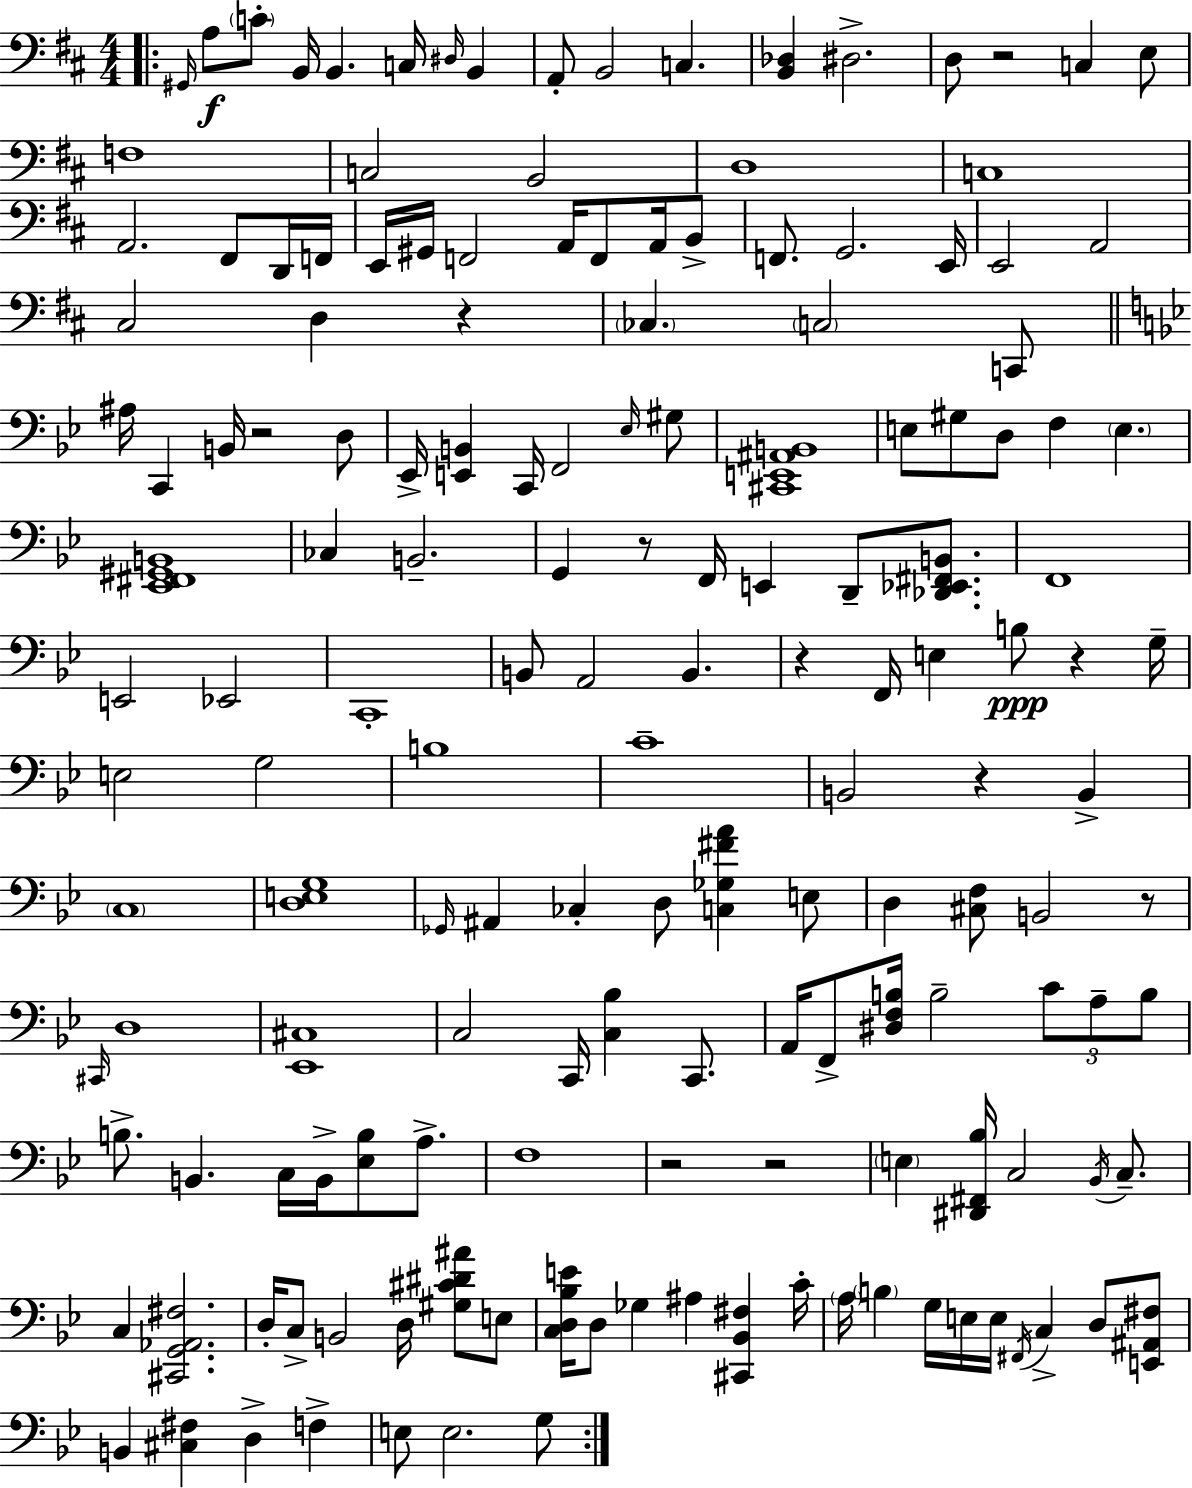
{
  \clef bass
  \numericTimeSignature
  \time 4/4
  \key d \major
  \repeat volta 2 { \bar ".|:" \grace { gis,16 }\f a8 \parenthesize c'8-. b,16 b,4. c16 \grace { dis16 } b,4 | a,8-. b,2 c4. | <b, des>4 dis2.-> | d8 r2 c4 e8 | \break f1 | c2 b,2 | d1 | c1 | \break a,2. fis,8 d,16 f,16 | e,16 gis,16 f,2 a,16 f,8 a,16 b,8-> | f,8. g,2. e,16 | e,2 a,2 | \break cis2 d4 r4 | \parenthesize ces4. \parenthesize c2 c,8 | \bar "||" \break \key bes \major ais16 c,4 b,16 r2 d8 | ees,16-> <e, b,>4 c,16 f,2 \grace { ees16 } gis8 | <cis, e, ais, b,>1 | e8 gis8 d8 f4 \parenthesize e4. | \break <ees, fis, gis, b,>1 | ces4 b,2.-- | g,4 r8 f,16 e,4 d,8-- <des, ees, fis, b,>8. | f,1 | \break e,2 ees,2 | c,1-. | b,8 a,2 b,4. | r4 f,16 e4 b8\ppp r4 g16-- | \break e2 g2 | b1 | c'1-- | b,2 r4 b,4-> | \break \parenthesize c1 | <d e g>1 | \grace { ges,16 } ais,4 ces4-. d8 <c ges fis' a'>4 e8 | d4 <cis f>8 b,2 r8 | \break \grace { cis,16 } d1 | <ees, cis>1 | c2 c,16 <c bes>4 c,8. | a,16 f,8-> <dis f b>16 b2-- \tuplet 3/2 { c'8 a8-- b8 } | \break b8.-> b,4. c16 b,16-> <ees b>8 a8.-> | f1 | r2 r2 | \parenthesize e4 <dis, fis, bes>16 c2 \acciaccatura { bes,16 } c8.-- | \break c4 <cis, g, aes, fis>2. | d16-. c8-> b,2 d16 <gis cis' dis' ais'>8 e8 | <c d bes e'>16 d8 ges4 ais4 <cis, bes, fis>4 c'16-. | \parenthesize a16 \parenthesize b4 g16 e16 e16 \acciaccatura { fis,16 } c4-> d8 <e, ais, fis>8 | \break b,4 <cis fis>4 d4-> f4-> | e8 e2. g8 | }
}